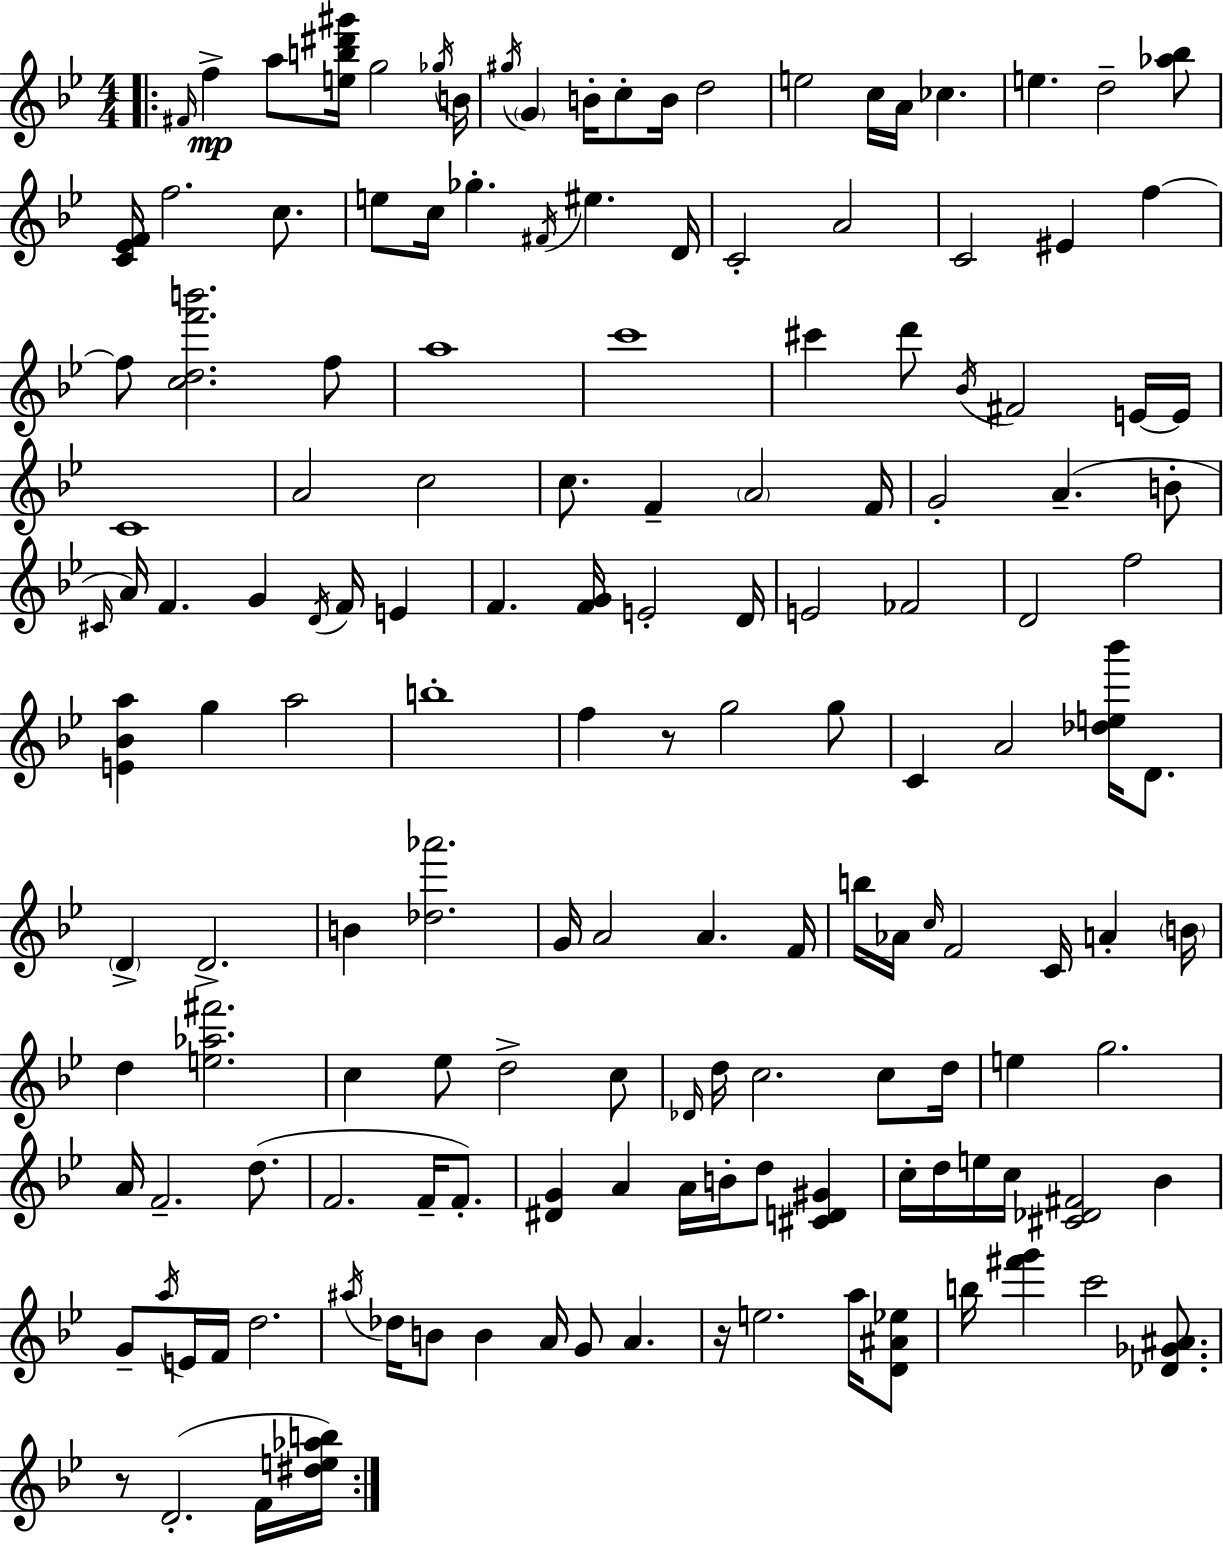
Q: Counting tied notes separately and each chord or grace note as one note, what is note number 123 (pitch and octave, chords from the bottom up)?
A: D5